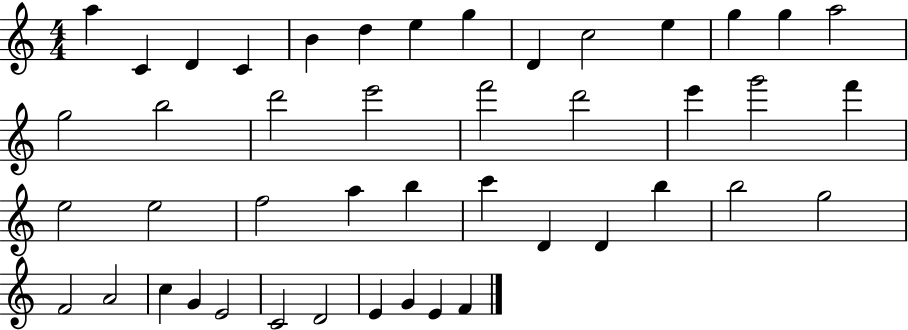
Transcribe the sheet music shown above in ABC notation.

X:1
T:
M:4/4
L:1/8
K:C
a2 C2 D2 C2 | B2 d2 e2 g2 | D2 c4 e2 | g2 g2 a4 |
g4 b4 | d'4 e'4 | f'4 d'4 | e'2 g'4 f'2 |
e4 e4 | f4 a2 b2 | c'2 D2 D2 b2 | b4 g4 |
F4 A4 | c2 G2 E4 | C4 D4 | E2 G2 E2 F2 |]